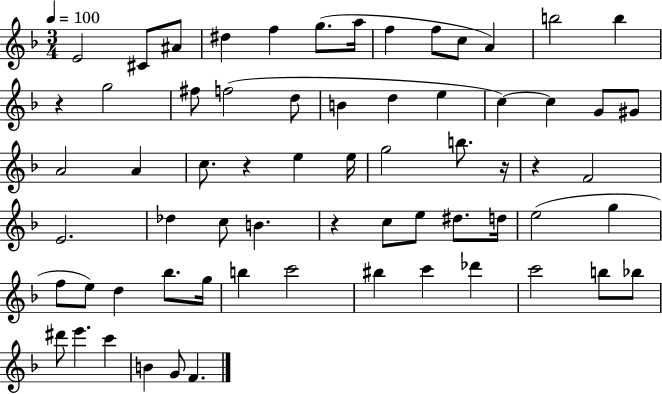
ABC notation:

X:1
T:
M:3/4
L:1/8
Q:1/4=100
K:F
E4 ^C ^A | ^d2 f2 (g3/2 a/2 | f2 f c A2) | =b4 =b2 |
z2 g4 | ^f (=f4 d | =B2 d2 e2 | c2-) c2 G ^G |
A4 A2 | c3/2 z2 e2 e/2 | g4 =b3/2 z/2 | z2 F4 |
E6 | _d2 c =B3 | z2 c e ^d3/2 =d/2 | (e4 g2 |
f e) d2 b3/2 g/2 | =b2 c'4 | ^b2 c'2 _d'2 | c'4 =b _b |
^d' e'3 c'2 | =B2 G F3 |]